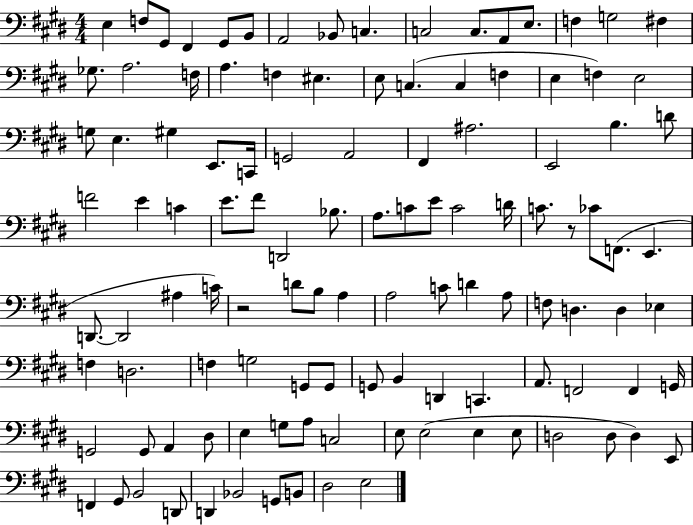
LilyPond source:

{
  \clef bass
  \numericTimeSignature
  \time 4/4
  \key e \major
  e4 f8 gis,8 fis,4 gis,8 b,8 | a,2 bes,8 c4. | c2 c8. a,8 e8. | f4 g2 fis4 | \break ges8. a2. f16 | a4. f4 eis4. | e8 c4.( c4 f4 | e4 f4) e2 | \break g8 e4. gis4 e,8. c,16 | g,2 a,2 | fis,4 ais2. | e,2 b4. d'8 | \break f'2 e'4 c'4 | e'8. fis'8 d,2 bes8. | a8. c'8 e'8 c'2 d'16 | c'8. r8 ces'8 f,8.( e,4. | \break d,8.~ d,2 ais4 c'16) | r2 d'8 b8 a4 | a2 c'8 d'4 a8 | f8 d4. d4 ees4 | \break f4 d2. | f4 g2 g,8 g,8 | g,8 b,4 d,4 c,4. | a,8. f,2 f,4 g,16 | \break g,2 g,8 a,4 dis8 | e4 g8 a8 c2 | e8 e2( e4 e8 | d2 d8 d4) e,8 | \break f,4 gis,8 b,2 d,8 | d,4 bes,2 g,8 b,8 | dis2 e2 | \bar "|."
}